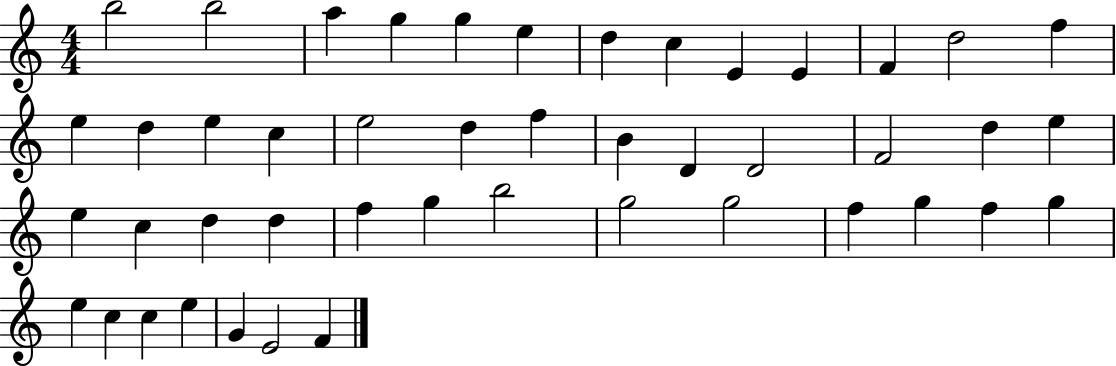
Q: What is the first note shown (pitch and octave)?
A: B5